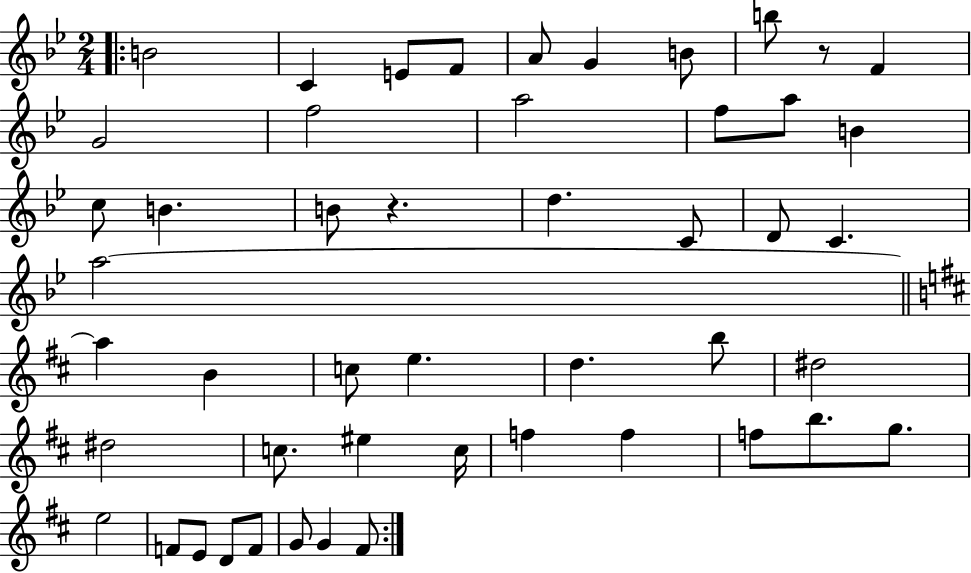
{
  \clef treble
  \numericTimeSignature
  \time 2/4
  \key bes \major
  \repeat volta 2 { \bar ".|:" b'2 | c'4 e'8 f'8 | a'8 g'4 b'8 | b''8 r8 f'4 | \break g'2 | f''2 | a''2 | f''8 a''8 b'4 | \break c''8 b'4. | b'8 r4. | d''4. c'8 | d'8 c'4. | \break a''2~ | \bar "||" \break \key b \minor a''4 b'4 | c''8 e''4. | d''4. b''8 | dis''2 | \break dis''2 | c''8. eis''4 c''16 | f''4 f''4 | f''8 b''8. g''8. | \break e''2 | f'8 e'8 d'8 f'8 | g'8 g'4 fis'8 | }
}